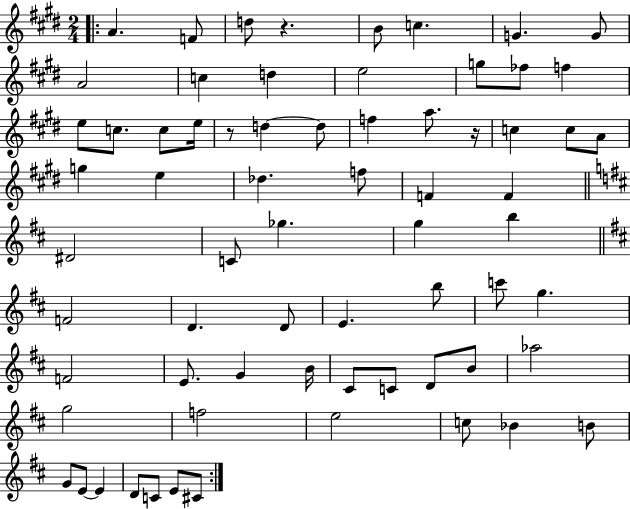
{
  \clef treble
  \numericTimeSignature
  \time 2/4
  \key e \major
  \repeat volta 2 { \bar ".|:" a'4. f'8 | d''8 r4. | b'8 c''4. | g'4. g'8 | \break a'2 | c''4 d''4 | e''2 | g''8 fes''8 f''4 | \break e''8 c''8. c''8 e''16 | r8 d''4~ d''8 | f''4 a''8. r16 | c''4 c''8 a'8 | \break g''4 e''4 | des''4. f''8 | f'4 f'4 | \bar "||" \break \key d \major dis'2 | c'8 ges''4. | g''4 b''4 | \bar "||" \break \key d \major f'2 | d'4. d'8 | e'4. b''8 | c'''8 g''4. | \break f'2 | e'8. g'4 b'16 | cis'8 c'8 d'8 b'8 | aes''2 | \break g''2 | f''2 | e''2 | c''8 bes'4 b'8 | \break g'8 e'8~ e'4 | d'8 c'8 e'8 cis'8 | }
}